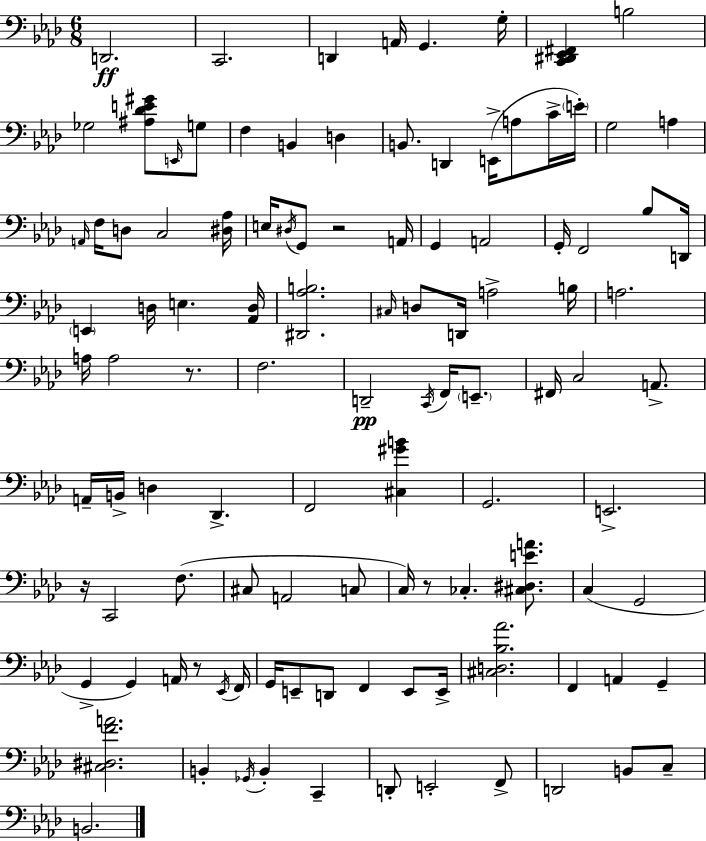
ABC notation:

X:1
T:
M:6/8
L:1/8
K:Fm clef=bass
!ff!=D,,6 | C,,6 | =D,,2 =A,,/2 G,,3 .G,/2 | [C,,^D,,E,,^F,,]2 =B,4 |
_G,4 [^A,D=E^G] {=E,,/2} =G, | F,2 =B,,2 =D,2 | =B,,3/2 =D,,2 (!accent!=E,,/2 =A, !accent!C/2 .=E/2) | G,4 =A,2 |
{=A,,/2} F,/2 =D, C,4 [^D,_A,]/2 | =E,/2 {/^D,/2} G,, z4 =A,,/2 | G,,2 =A,,4 | .G,,/2 F,,4 B, =D,,/2 |
=E,,2 =D,/2 =E,3 [A,,=D,]/2 | [^D,,A,=B,]6 | {^C,/2} =D, =D,,/2 !accent!=A,4 =B,/2 | =A,6 |
=A,/2 =A,4 z3/2 | F,6 | !pp!!tenuto!=D,,4 {/C,,/2} F,,/2 !tenuto!=E,,3/2 | ^F,,/2 C,4 !accent!=A,,3/2 |
!tenuto!=A,,/2 !accent!=B,,/2 =D,2 !accent!_D,,3 | F,,4 [^C,^G=B]2 | G,,6 | !accent!=E,,6 |
z/2 C,,4 (F,3/2 | ^C, =A,,4 =C, | C,/2) z ._C,3 [^C,^D,=E=A]3/2 | (C,2 G,,4 |
!accent!G,,2 G,,2) =A,,/2 z {/E,,/2} F,,/2 | G,,/2 !tenuto!=E,, =D,, F,,2 =E,, !accent!=E,,/2 | [^C,=D,B,A]6 | F,,2 =A,,2 !tenuto!G,,2 |
[^C,^D,F=A]6 | .=B,,2 {/_G,,/2} .=B,,2 !tenuto!C,,2 | .=D,, .=E,,4 !accent!F,, | =D,,4 =B,, !tenuto!C, |
=B,,6 |]